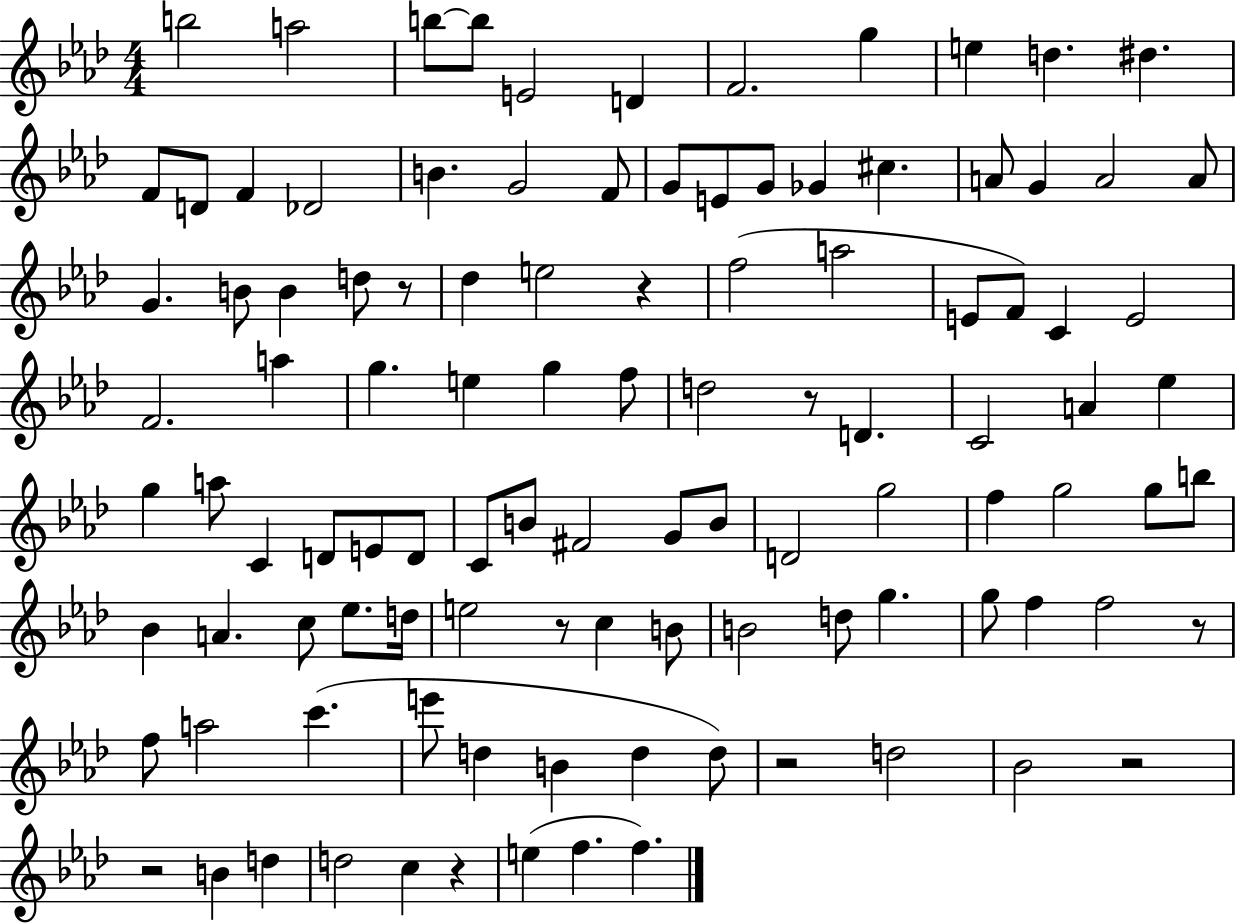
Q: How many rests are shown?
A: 9